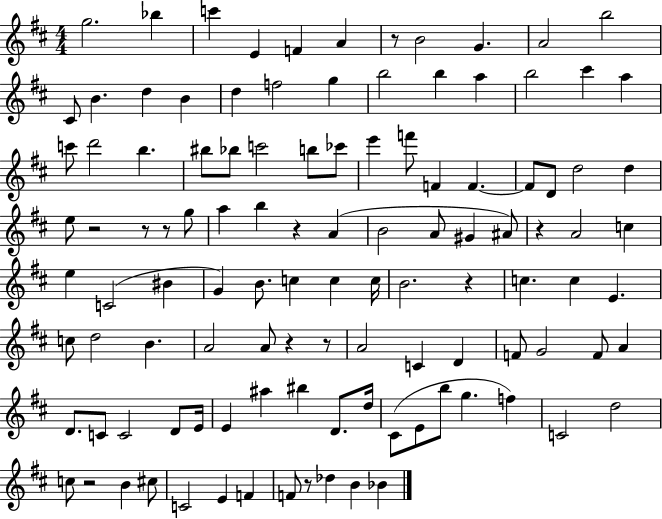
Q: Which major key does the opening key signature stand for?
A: D major